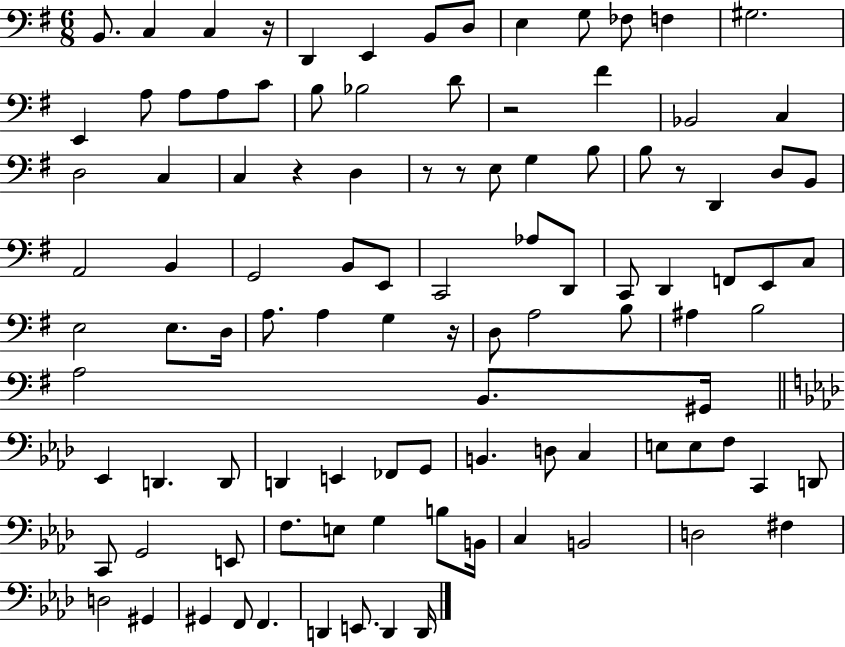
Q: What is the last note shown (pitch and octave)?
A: D2